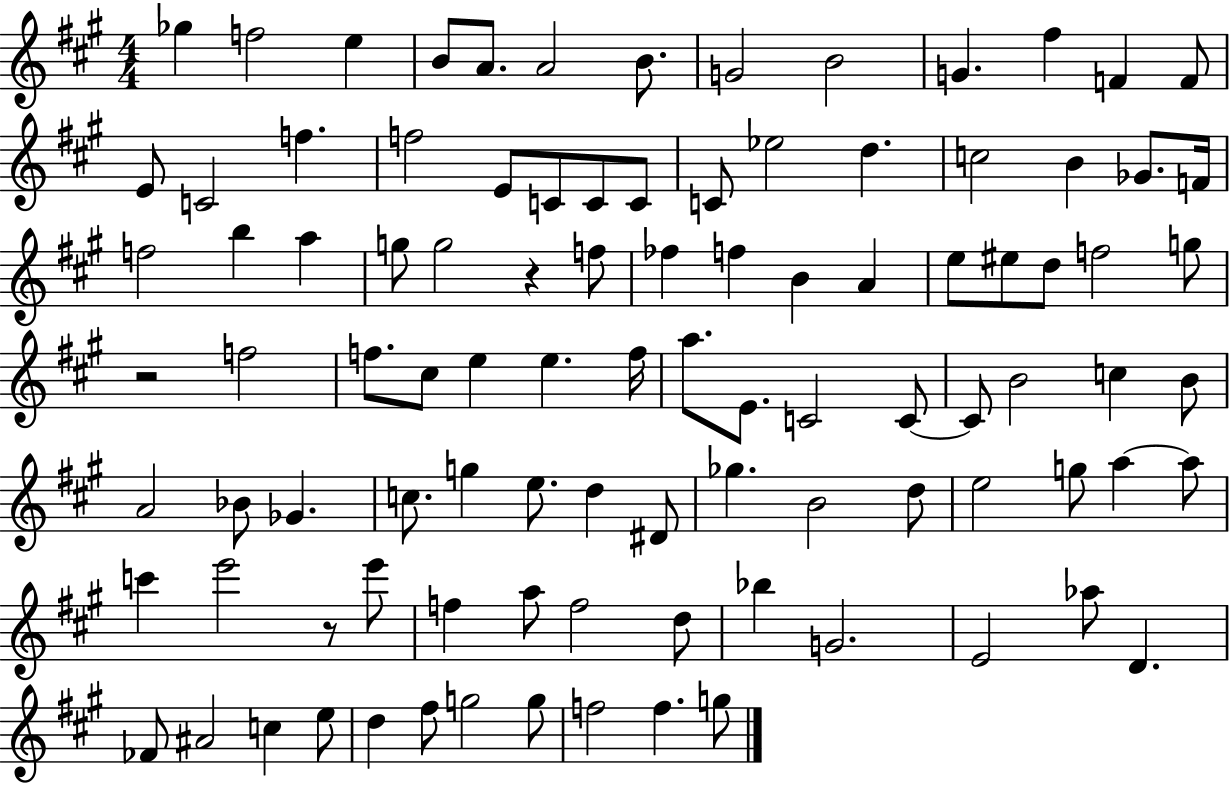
Gb5/q F5/h E5/q B4/e A4/e. A4/h B4/e. G4/h B4/h G4/q. F#5/q F4/q F4/e E4/e C4/h F5/q. F5/h E4/e C4/e C4/e C4/e C4/e Eb5/h D5/q. C5/h B4/q Gb4/e. F4/s F5/h B5/q A5/q G5/e G5/h R/q F5/e Fb5/q F5/q B4/q A4/q E5/e E#5/e D5/e F5/h G5/e R/h F5/h F5/e. C#5/e E5/q E5/q. F5/s A5/e. E4/e. C4/h C4/e C4/e B4/h C5/q B4/e A4/h Bb4/e Gb4/q. C5/e. G5/q E5/e. D5/q D#4/e Gb5/q. B4/h D5/e E5/h G5/e A5/q A5/e C6/q E6/h R/e E6/e F5/q A5/e F5/h D5/e Bb5/q G4/h. E4/h Ab5/e D4/q. Fb4/e A#4/h C5/q E5/e D5/q F#5/e G5/h G5/e F5/h F5/q. G5/e